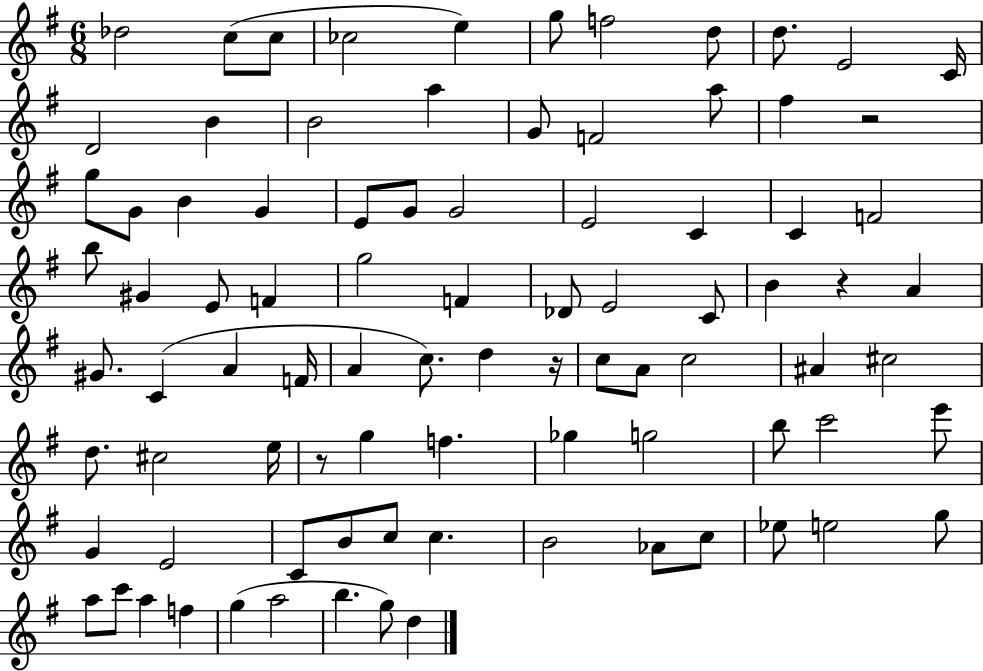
Db5/h C5/e C5/e Cb5/h E5/q G5/e F5/h D5/e D5/e. E4/h C4/s D4/h B4/q B4/h A5/q G4/e F4/h A5/e F#5/q R/h G5/e G4/e B4/q G4/q E4/e G4/e G4/h E4/h C4/q C4/q F4/h B5/e G#4/q E4/e F4/q G5/h F4/q Db4/e E4/h C4/e B4/q R/q A4/q G#4/e. C4/q A4/q F4/s A4/q C5/e. D5/q R/s C5/e A4/e C5/h A#4/q C#5/h D5/e. C#5/h E5/s R/e G5/q F5/q. Gb5/q G5/h B5/e C6/h E6/e G4/q E4/h C4/e B4/e C5/e C5/q. B4/h Ab4/e C5/e Eb5/e E5/h G5/e A5/e C6/e A5/q F5/q G5/q A5/h B5/q. G5/e D5/q